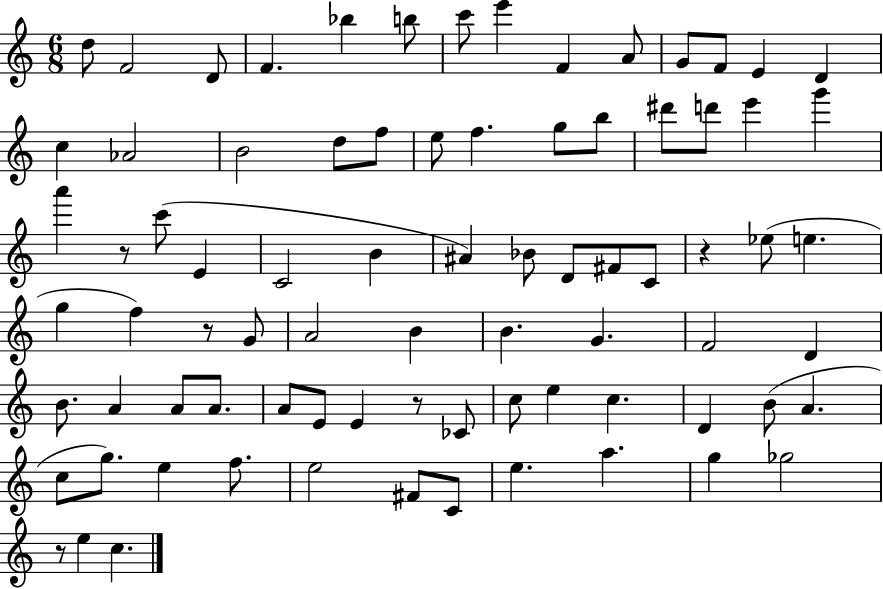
{
  \clef treble
  \numericTimeSignature
  \time 6/8
  \key c \major
  d''8 f'2 d'8 | f'4. bes''4 b''8 | c'''8 e'''4 f'4 a'8 | g'8 f'8 e'4 d'4 | \break c''4 aes'2 | b'2 d''8 f''8 | e''8 f''4. g''8 b''8 | dis'''8 d'''8 e'''4 g'''4 | \break a'''4 r8 c'''8( e'4 | c'2 b'4 | ais'4) bes'8 d'8 fis'8 c'8 | r4 ees''8( e''4. | \break g''4 f''4) r8 g'8 | a'2 b'4 | b'4. g'4. | f'2 d'4 | \break b'8. a'4 a'8 a'8. | a'8 e'8 e'4 r8 ces'8 | c''8 e''4 c''4. | d'4 b'8( a'4. | \break c''8 g''8.) e''4 f''8. | e''2 fis'8 c'8 | e''4. a''4. | g''4 ges''2 | \break r8 e''4 c''4. | \bar "|."
}